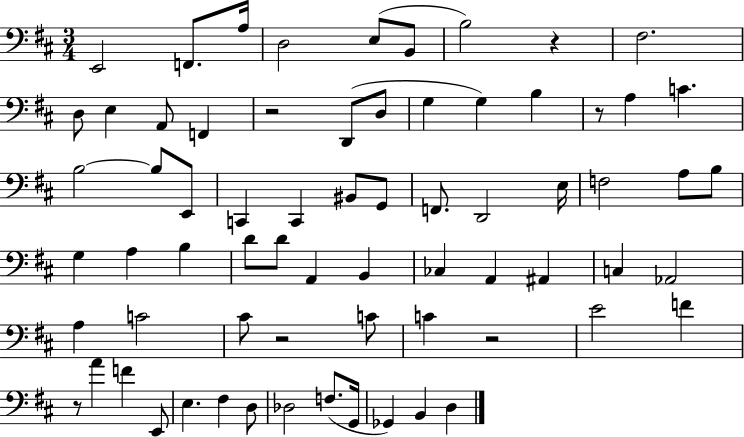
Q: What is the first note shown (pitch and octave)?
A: E2